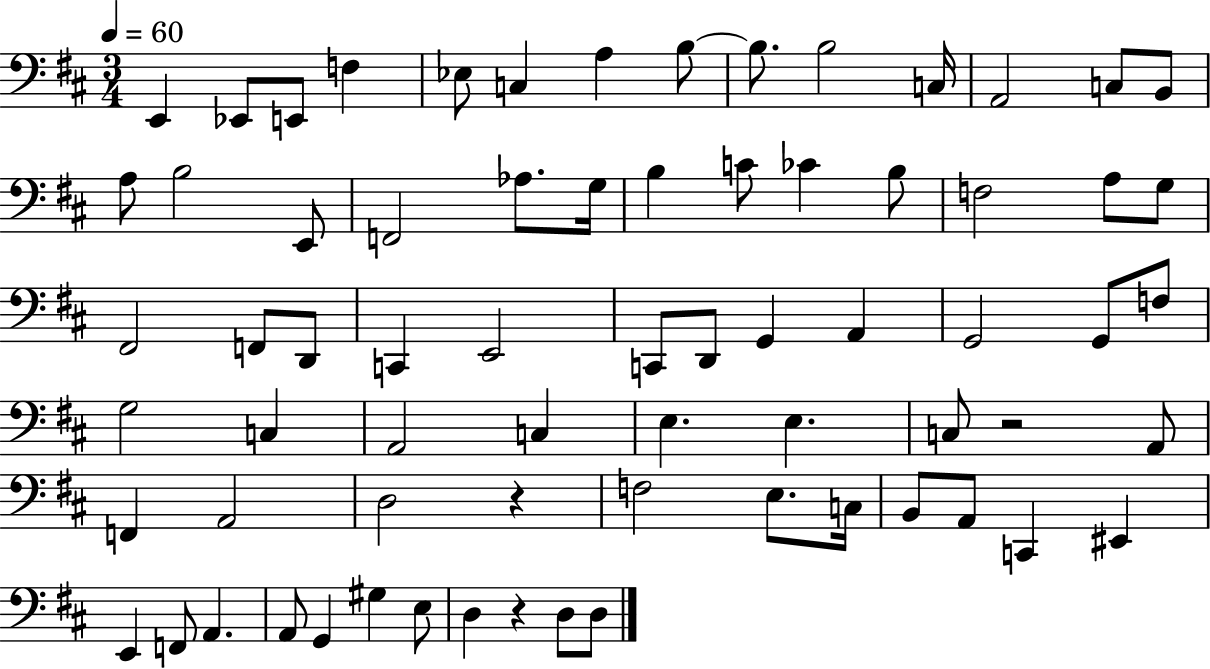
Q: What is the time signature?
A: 3/4